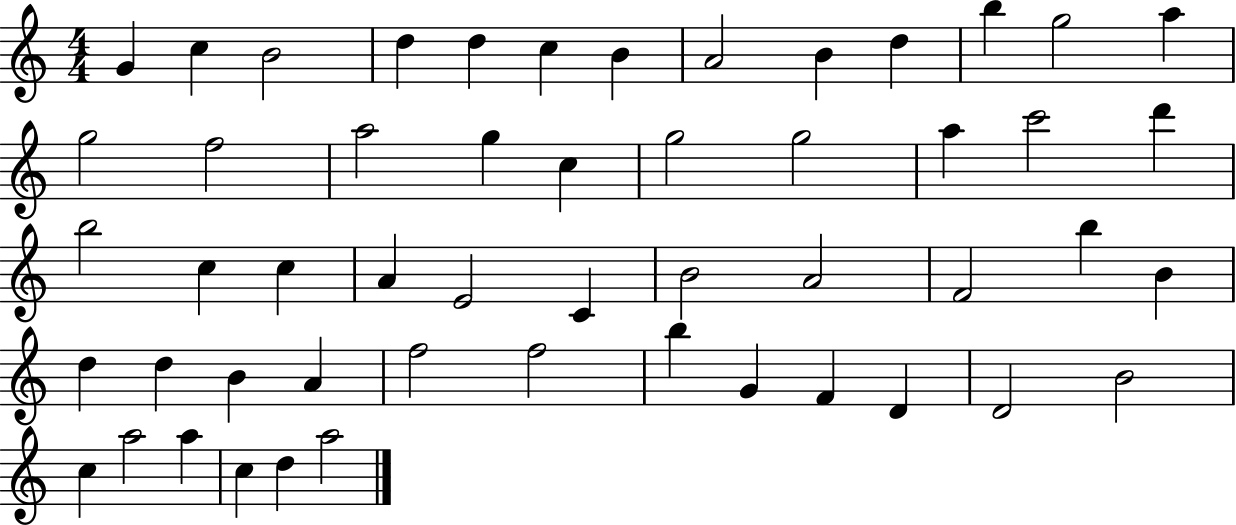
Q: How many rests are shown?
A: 0